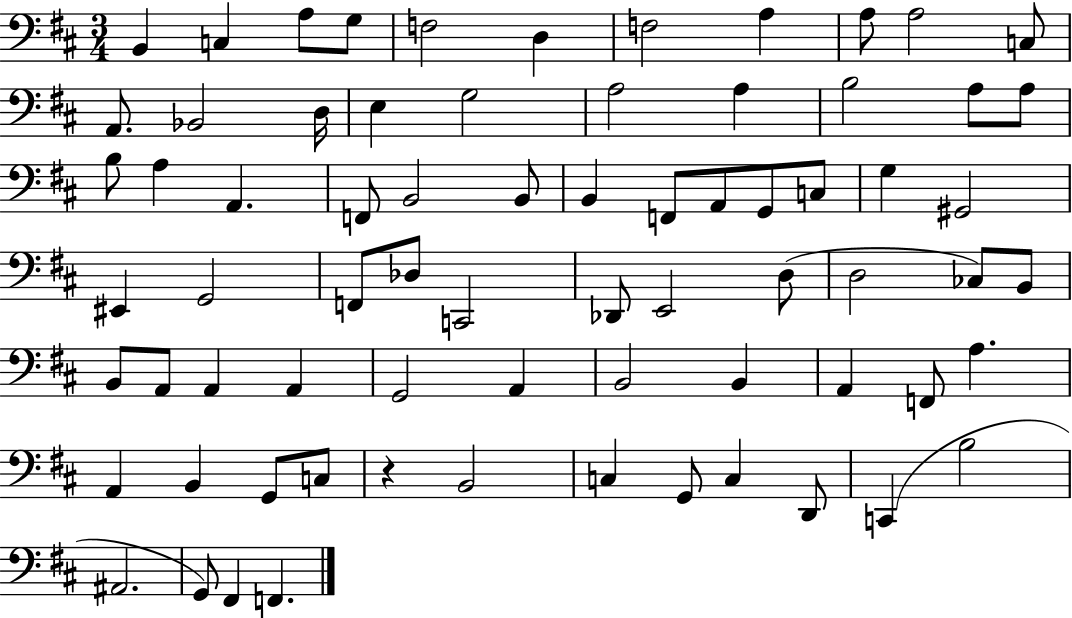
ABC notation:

X:1
T:
M:3/4
L:1/8
K:D clef=bass
B,,2 =C,2 A, G, | =F,4 D,2 | =F,4 A,2 | A, A,4 =C, |
A,,3/2 _B,,4 D,/2 | E,2 G,4 | A,4 A,2 | B,4 A, A, |
B, A,2 A,,3 | =F,, B,,4 B,, | B,,2 =F,, A,, G,, =C, | G,2 ^G,,4 |
^E,,2 G,,4 | =F,, _D, =C,,4 | _D,, E,,4 (=D, | D,4 _C,) B,, |
B,, A,, A,,2 A,,2 | G,,4 A,,2 | B,,4 B,,2 | A,,2 =F,, A,3 |
A,,2 B,,2 G,, =C, | z2 B,,4 | =C,2 G,, =C,2 D,, | (=C,,2 B,4 |
^A,,6 | G,,) F,,2 =F,,3 |]